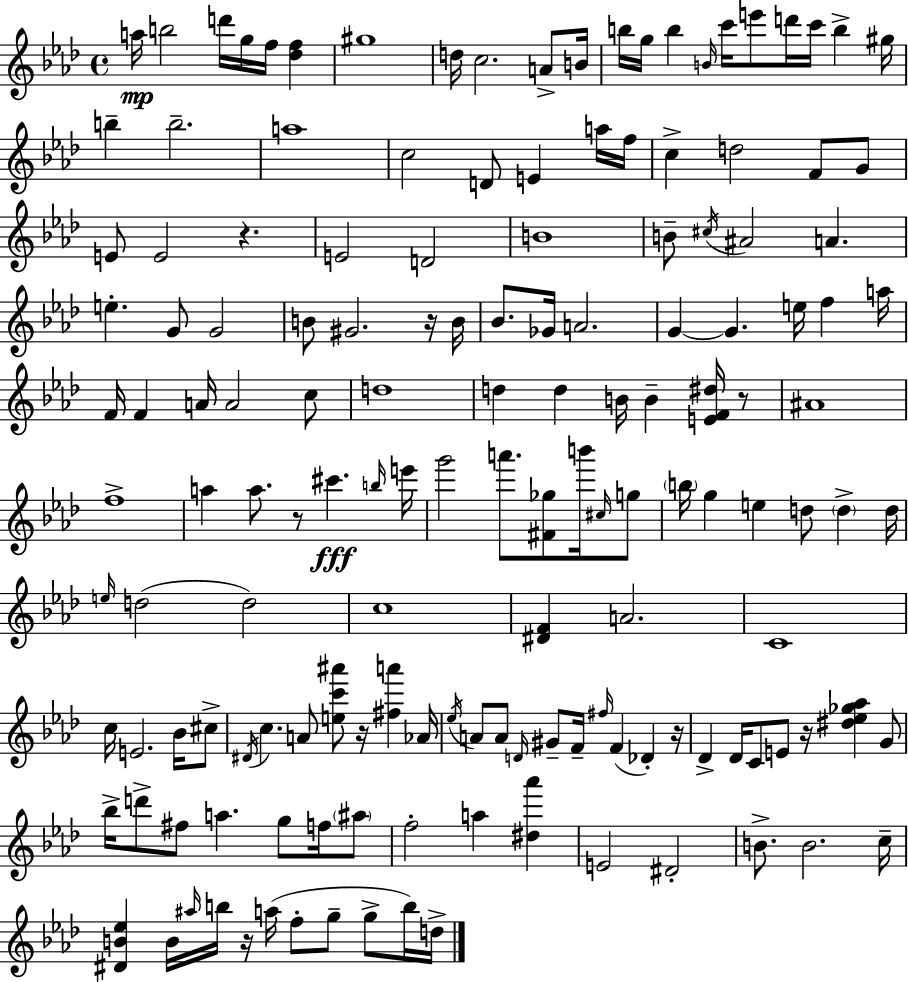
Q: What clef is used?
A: treble